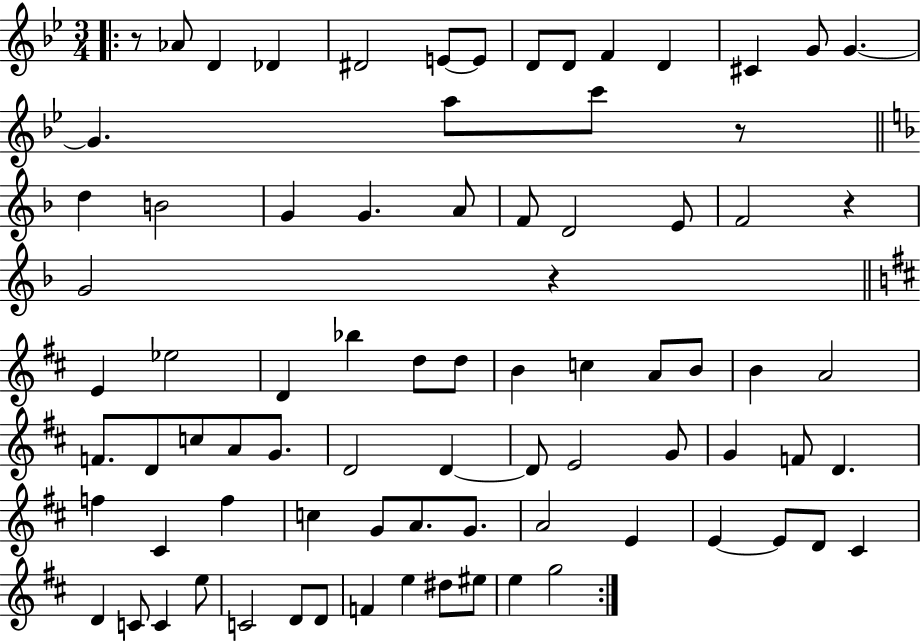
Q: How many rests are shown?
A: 4